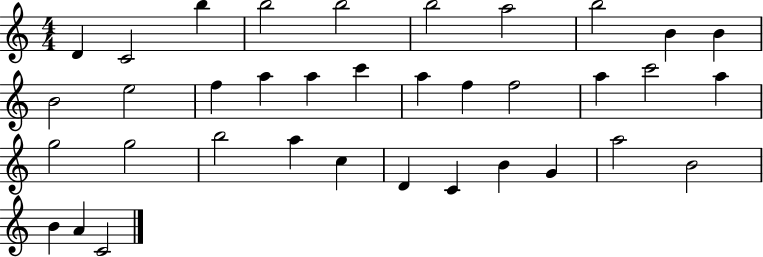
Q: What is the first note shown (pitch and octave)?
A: D4